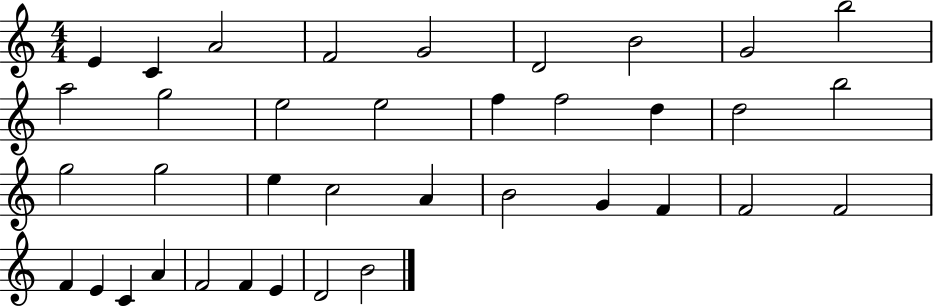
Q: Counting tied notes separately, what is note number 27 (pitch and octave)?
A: F4